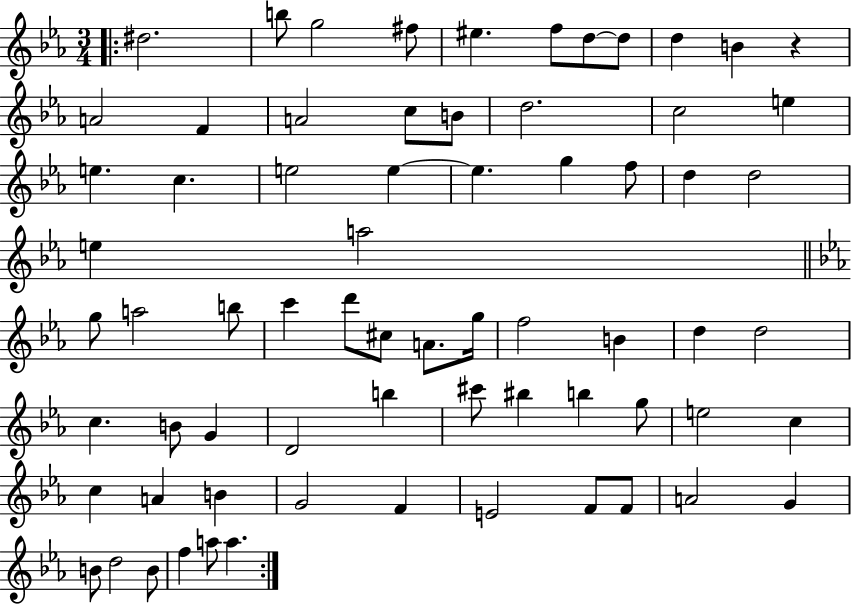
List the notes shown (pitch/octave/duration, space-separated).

D#5/h. B5/e G5/h F#5/e E#5/q. F5/e D5/e D5/e D5/q B4/q R/q A4/h F4/q A4/h C5/e B4/e D5/h. C5/h E5/q E5/q. C5/q. E5/h E5/q E5/q. G5/q F5/e D5/q D5/h E5/q A5/h G5/e A5/h B5/e C6/q D6/e C#5/e A4/e. G5/s F5/h B4/q D5/q D5/h C5/q. B4/e G4/q D4/h B5/q C#6/e B#5/q B5/q G5/e E5/h C5/q C5/q A4/q B4/q G4/h F4/q E4/h F4/e F4/e A4/h G4/q B4/e D5/h B4/e F5/q A5/e A5/q.